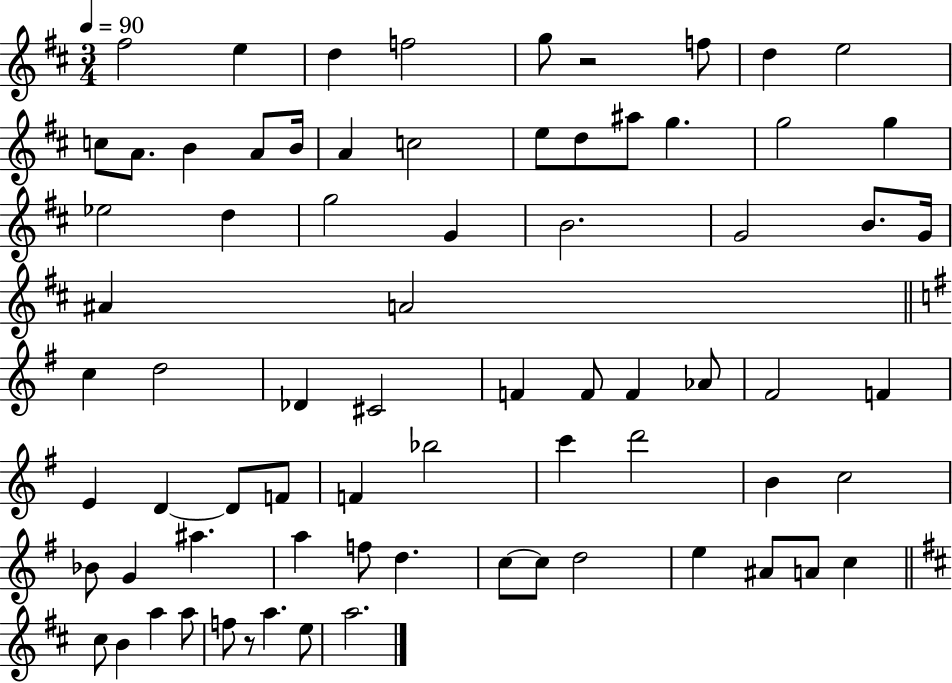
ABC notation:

X:1
T:
M:3/4
L:1/8
Q:1/4=90
K:D
f4 e2 | d2 =f4 | g z4 =f | d2 e4 |
=c A3/2 B2 A B/2 | A2 =c4 | e d ^a g3 | g4 g2 |
_e4 d2 | g4 G2 | B6 | G4 B3/2 G/2 |
^A2 =A4 ||
K:Em
c2 d4 | _D2 ^C4 | =F2 =F =F2 _A | F4 =F2 |
E2 D2- D =F | =F2 _b4 | c'2 d'4 | B2 c4 |
_B G2 ^a3 | a2 =f d3 | c- c d4 | e2 ^A =A c2 ||
K:D
c B2 a2 a | =f z a3 e | a6 |]